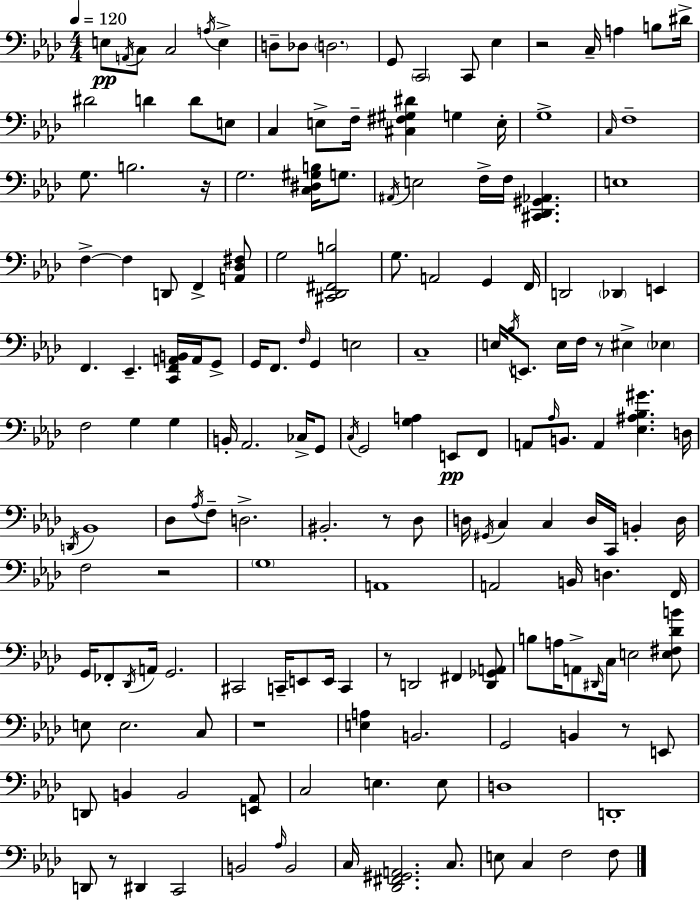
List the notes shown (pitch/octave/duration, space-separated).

E3/e {A2/s} C3/e C3/h {A3/s} E3/q D3/e Db3/e D3/h. G2/e C2/h C2/e Eb3/q R/h C3/s A3/q B3/e D#4/s D#4/h D4/q D4/e E3/e C3/q E3/e F3/s [C#3,F#3,G#3,D#4]/q G3/q E3/s G3/w {C3/s} F3/w G3/e. B3/h. R/s G3/h. [C3,D#3,G#3,B3]/s G3/e. {A#2/s} E3/h F3/s F3/s [C#2,Db2,G#2,Ab2]/q. E3/w F3/q F3/q D2/e F2/q [A2,Db3,F#3]/e G3/h [C#2,Db2,F#2,B3]/h G3/e. A2/h G2/q F2/s D2/h Db2/q E2/q F2/q. Eb2/q. [C2,F2,A2,B2]/s A2/s G2/e G2/s F2/e. {F3/s} G2/q E3/h C3/w E3/s {Bb3/s} E2/e. E3/s F3/s R/e E#3/q Eb3/q F3/h G3/q G3/q B2/s Ab2/h. Cb3/s G2/e {C3/s} G2/h [G3,A3]/q E2/e F2/e A2/e {Ab3/s} B2/e. A2/q [Eb3,A#3,Bb3,G#4]/q. D3/s {D2/s} Bb2/w Db3/e {Ab3/s} F3/e D3/h. B#2/h. R/e Db3/e D3/s {G#2/s} C3/q C3/q D3/s C2/s B2/q D3/s F3/h R/h G3/w A2/w A2/h B2/s D3/q. F2/s G2/s Fb2/e {Db2/s} A2/s G2/h. C#2/h C2/s E2/e E2/s C2/q R/e D2/h F#2/q [D2,Gb2,A2]/e B3/e A3/s A2/e {D#2/s} C3/s E3/h [E3,F#3,Db4,B4]/e E3/e E3/h. C3/e R/w [E3,A3]/q B2/h. G2/h B2/q R/e E2/e D2/e B2/q B2/h [E2,Ab2]/e C3/h E3/q. E3/e D3/w D2/w D2/e R/e D#2/q C2/h B2/h {Ab3/s} B2/h C3/s [Db2,F#2,G#2,A2]/h. C3/e. E3/e C3/q F3/h F3/e